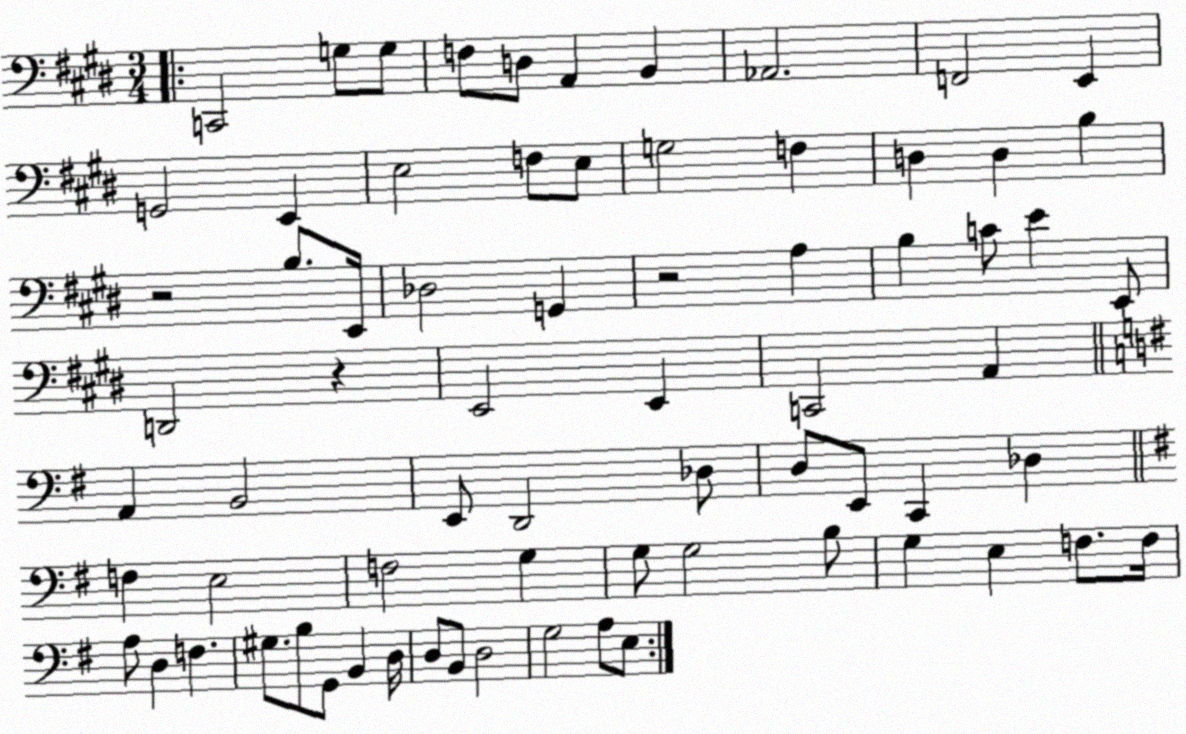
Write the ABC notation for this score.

X:1
T:
M:3/4
L:1/8
K:E clef=bass
|: =C,,4 =G, =G, | =F, =D, A,,2 B,,2 | _A,,6 | =F,,4 E,,2 |
=G,,4 E,,2 | E,4 =F, E, | =G,4 =F,2 | =D,2 =D,2 B,2 |
z4 B,3/2 E,,/2 | _D,4 =G,,2 | z4 A,2 | B,2 =C E2 E,, |
=D,,4 z2 | E,,4 E,,2 | =C,,4 A,,2 ||
K:G clef=bass
A,,2 B,,4 | E,, D,,4 _D, | D, E,, C,,2 _D,2 ||
K:G clef=bass
=F,2 E,4 | =F,4 G,2 | G, G,4 B, | G,2 E,2 =F,3/2 =F,/2 |
A, D,2 =F,3 | ^G,3/2 B, =G,, B,,2 D,/2 | D, B,, D,4 | G,4 A, E, :|